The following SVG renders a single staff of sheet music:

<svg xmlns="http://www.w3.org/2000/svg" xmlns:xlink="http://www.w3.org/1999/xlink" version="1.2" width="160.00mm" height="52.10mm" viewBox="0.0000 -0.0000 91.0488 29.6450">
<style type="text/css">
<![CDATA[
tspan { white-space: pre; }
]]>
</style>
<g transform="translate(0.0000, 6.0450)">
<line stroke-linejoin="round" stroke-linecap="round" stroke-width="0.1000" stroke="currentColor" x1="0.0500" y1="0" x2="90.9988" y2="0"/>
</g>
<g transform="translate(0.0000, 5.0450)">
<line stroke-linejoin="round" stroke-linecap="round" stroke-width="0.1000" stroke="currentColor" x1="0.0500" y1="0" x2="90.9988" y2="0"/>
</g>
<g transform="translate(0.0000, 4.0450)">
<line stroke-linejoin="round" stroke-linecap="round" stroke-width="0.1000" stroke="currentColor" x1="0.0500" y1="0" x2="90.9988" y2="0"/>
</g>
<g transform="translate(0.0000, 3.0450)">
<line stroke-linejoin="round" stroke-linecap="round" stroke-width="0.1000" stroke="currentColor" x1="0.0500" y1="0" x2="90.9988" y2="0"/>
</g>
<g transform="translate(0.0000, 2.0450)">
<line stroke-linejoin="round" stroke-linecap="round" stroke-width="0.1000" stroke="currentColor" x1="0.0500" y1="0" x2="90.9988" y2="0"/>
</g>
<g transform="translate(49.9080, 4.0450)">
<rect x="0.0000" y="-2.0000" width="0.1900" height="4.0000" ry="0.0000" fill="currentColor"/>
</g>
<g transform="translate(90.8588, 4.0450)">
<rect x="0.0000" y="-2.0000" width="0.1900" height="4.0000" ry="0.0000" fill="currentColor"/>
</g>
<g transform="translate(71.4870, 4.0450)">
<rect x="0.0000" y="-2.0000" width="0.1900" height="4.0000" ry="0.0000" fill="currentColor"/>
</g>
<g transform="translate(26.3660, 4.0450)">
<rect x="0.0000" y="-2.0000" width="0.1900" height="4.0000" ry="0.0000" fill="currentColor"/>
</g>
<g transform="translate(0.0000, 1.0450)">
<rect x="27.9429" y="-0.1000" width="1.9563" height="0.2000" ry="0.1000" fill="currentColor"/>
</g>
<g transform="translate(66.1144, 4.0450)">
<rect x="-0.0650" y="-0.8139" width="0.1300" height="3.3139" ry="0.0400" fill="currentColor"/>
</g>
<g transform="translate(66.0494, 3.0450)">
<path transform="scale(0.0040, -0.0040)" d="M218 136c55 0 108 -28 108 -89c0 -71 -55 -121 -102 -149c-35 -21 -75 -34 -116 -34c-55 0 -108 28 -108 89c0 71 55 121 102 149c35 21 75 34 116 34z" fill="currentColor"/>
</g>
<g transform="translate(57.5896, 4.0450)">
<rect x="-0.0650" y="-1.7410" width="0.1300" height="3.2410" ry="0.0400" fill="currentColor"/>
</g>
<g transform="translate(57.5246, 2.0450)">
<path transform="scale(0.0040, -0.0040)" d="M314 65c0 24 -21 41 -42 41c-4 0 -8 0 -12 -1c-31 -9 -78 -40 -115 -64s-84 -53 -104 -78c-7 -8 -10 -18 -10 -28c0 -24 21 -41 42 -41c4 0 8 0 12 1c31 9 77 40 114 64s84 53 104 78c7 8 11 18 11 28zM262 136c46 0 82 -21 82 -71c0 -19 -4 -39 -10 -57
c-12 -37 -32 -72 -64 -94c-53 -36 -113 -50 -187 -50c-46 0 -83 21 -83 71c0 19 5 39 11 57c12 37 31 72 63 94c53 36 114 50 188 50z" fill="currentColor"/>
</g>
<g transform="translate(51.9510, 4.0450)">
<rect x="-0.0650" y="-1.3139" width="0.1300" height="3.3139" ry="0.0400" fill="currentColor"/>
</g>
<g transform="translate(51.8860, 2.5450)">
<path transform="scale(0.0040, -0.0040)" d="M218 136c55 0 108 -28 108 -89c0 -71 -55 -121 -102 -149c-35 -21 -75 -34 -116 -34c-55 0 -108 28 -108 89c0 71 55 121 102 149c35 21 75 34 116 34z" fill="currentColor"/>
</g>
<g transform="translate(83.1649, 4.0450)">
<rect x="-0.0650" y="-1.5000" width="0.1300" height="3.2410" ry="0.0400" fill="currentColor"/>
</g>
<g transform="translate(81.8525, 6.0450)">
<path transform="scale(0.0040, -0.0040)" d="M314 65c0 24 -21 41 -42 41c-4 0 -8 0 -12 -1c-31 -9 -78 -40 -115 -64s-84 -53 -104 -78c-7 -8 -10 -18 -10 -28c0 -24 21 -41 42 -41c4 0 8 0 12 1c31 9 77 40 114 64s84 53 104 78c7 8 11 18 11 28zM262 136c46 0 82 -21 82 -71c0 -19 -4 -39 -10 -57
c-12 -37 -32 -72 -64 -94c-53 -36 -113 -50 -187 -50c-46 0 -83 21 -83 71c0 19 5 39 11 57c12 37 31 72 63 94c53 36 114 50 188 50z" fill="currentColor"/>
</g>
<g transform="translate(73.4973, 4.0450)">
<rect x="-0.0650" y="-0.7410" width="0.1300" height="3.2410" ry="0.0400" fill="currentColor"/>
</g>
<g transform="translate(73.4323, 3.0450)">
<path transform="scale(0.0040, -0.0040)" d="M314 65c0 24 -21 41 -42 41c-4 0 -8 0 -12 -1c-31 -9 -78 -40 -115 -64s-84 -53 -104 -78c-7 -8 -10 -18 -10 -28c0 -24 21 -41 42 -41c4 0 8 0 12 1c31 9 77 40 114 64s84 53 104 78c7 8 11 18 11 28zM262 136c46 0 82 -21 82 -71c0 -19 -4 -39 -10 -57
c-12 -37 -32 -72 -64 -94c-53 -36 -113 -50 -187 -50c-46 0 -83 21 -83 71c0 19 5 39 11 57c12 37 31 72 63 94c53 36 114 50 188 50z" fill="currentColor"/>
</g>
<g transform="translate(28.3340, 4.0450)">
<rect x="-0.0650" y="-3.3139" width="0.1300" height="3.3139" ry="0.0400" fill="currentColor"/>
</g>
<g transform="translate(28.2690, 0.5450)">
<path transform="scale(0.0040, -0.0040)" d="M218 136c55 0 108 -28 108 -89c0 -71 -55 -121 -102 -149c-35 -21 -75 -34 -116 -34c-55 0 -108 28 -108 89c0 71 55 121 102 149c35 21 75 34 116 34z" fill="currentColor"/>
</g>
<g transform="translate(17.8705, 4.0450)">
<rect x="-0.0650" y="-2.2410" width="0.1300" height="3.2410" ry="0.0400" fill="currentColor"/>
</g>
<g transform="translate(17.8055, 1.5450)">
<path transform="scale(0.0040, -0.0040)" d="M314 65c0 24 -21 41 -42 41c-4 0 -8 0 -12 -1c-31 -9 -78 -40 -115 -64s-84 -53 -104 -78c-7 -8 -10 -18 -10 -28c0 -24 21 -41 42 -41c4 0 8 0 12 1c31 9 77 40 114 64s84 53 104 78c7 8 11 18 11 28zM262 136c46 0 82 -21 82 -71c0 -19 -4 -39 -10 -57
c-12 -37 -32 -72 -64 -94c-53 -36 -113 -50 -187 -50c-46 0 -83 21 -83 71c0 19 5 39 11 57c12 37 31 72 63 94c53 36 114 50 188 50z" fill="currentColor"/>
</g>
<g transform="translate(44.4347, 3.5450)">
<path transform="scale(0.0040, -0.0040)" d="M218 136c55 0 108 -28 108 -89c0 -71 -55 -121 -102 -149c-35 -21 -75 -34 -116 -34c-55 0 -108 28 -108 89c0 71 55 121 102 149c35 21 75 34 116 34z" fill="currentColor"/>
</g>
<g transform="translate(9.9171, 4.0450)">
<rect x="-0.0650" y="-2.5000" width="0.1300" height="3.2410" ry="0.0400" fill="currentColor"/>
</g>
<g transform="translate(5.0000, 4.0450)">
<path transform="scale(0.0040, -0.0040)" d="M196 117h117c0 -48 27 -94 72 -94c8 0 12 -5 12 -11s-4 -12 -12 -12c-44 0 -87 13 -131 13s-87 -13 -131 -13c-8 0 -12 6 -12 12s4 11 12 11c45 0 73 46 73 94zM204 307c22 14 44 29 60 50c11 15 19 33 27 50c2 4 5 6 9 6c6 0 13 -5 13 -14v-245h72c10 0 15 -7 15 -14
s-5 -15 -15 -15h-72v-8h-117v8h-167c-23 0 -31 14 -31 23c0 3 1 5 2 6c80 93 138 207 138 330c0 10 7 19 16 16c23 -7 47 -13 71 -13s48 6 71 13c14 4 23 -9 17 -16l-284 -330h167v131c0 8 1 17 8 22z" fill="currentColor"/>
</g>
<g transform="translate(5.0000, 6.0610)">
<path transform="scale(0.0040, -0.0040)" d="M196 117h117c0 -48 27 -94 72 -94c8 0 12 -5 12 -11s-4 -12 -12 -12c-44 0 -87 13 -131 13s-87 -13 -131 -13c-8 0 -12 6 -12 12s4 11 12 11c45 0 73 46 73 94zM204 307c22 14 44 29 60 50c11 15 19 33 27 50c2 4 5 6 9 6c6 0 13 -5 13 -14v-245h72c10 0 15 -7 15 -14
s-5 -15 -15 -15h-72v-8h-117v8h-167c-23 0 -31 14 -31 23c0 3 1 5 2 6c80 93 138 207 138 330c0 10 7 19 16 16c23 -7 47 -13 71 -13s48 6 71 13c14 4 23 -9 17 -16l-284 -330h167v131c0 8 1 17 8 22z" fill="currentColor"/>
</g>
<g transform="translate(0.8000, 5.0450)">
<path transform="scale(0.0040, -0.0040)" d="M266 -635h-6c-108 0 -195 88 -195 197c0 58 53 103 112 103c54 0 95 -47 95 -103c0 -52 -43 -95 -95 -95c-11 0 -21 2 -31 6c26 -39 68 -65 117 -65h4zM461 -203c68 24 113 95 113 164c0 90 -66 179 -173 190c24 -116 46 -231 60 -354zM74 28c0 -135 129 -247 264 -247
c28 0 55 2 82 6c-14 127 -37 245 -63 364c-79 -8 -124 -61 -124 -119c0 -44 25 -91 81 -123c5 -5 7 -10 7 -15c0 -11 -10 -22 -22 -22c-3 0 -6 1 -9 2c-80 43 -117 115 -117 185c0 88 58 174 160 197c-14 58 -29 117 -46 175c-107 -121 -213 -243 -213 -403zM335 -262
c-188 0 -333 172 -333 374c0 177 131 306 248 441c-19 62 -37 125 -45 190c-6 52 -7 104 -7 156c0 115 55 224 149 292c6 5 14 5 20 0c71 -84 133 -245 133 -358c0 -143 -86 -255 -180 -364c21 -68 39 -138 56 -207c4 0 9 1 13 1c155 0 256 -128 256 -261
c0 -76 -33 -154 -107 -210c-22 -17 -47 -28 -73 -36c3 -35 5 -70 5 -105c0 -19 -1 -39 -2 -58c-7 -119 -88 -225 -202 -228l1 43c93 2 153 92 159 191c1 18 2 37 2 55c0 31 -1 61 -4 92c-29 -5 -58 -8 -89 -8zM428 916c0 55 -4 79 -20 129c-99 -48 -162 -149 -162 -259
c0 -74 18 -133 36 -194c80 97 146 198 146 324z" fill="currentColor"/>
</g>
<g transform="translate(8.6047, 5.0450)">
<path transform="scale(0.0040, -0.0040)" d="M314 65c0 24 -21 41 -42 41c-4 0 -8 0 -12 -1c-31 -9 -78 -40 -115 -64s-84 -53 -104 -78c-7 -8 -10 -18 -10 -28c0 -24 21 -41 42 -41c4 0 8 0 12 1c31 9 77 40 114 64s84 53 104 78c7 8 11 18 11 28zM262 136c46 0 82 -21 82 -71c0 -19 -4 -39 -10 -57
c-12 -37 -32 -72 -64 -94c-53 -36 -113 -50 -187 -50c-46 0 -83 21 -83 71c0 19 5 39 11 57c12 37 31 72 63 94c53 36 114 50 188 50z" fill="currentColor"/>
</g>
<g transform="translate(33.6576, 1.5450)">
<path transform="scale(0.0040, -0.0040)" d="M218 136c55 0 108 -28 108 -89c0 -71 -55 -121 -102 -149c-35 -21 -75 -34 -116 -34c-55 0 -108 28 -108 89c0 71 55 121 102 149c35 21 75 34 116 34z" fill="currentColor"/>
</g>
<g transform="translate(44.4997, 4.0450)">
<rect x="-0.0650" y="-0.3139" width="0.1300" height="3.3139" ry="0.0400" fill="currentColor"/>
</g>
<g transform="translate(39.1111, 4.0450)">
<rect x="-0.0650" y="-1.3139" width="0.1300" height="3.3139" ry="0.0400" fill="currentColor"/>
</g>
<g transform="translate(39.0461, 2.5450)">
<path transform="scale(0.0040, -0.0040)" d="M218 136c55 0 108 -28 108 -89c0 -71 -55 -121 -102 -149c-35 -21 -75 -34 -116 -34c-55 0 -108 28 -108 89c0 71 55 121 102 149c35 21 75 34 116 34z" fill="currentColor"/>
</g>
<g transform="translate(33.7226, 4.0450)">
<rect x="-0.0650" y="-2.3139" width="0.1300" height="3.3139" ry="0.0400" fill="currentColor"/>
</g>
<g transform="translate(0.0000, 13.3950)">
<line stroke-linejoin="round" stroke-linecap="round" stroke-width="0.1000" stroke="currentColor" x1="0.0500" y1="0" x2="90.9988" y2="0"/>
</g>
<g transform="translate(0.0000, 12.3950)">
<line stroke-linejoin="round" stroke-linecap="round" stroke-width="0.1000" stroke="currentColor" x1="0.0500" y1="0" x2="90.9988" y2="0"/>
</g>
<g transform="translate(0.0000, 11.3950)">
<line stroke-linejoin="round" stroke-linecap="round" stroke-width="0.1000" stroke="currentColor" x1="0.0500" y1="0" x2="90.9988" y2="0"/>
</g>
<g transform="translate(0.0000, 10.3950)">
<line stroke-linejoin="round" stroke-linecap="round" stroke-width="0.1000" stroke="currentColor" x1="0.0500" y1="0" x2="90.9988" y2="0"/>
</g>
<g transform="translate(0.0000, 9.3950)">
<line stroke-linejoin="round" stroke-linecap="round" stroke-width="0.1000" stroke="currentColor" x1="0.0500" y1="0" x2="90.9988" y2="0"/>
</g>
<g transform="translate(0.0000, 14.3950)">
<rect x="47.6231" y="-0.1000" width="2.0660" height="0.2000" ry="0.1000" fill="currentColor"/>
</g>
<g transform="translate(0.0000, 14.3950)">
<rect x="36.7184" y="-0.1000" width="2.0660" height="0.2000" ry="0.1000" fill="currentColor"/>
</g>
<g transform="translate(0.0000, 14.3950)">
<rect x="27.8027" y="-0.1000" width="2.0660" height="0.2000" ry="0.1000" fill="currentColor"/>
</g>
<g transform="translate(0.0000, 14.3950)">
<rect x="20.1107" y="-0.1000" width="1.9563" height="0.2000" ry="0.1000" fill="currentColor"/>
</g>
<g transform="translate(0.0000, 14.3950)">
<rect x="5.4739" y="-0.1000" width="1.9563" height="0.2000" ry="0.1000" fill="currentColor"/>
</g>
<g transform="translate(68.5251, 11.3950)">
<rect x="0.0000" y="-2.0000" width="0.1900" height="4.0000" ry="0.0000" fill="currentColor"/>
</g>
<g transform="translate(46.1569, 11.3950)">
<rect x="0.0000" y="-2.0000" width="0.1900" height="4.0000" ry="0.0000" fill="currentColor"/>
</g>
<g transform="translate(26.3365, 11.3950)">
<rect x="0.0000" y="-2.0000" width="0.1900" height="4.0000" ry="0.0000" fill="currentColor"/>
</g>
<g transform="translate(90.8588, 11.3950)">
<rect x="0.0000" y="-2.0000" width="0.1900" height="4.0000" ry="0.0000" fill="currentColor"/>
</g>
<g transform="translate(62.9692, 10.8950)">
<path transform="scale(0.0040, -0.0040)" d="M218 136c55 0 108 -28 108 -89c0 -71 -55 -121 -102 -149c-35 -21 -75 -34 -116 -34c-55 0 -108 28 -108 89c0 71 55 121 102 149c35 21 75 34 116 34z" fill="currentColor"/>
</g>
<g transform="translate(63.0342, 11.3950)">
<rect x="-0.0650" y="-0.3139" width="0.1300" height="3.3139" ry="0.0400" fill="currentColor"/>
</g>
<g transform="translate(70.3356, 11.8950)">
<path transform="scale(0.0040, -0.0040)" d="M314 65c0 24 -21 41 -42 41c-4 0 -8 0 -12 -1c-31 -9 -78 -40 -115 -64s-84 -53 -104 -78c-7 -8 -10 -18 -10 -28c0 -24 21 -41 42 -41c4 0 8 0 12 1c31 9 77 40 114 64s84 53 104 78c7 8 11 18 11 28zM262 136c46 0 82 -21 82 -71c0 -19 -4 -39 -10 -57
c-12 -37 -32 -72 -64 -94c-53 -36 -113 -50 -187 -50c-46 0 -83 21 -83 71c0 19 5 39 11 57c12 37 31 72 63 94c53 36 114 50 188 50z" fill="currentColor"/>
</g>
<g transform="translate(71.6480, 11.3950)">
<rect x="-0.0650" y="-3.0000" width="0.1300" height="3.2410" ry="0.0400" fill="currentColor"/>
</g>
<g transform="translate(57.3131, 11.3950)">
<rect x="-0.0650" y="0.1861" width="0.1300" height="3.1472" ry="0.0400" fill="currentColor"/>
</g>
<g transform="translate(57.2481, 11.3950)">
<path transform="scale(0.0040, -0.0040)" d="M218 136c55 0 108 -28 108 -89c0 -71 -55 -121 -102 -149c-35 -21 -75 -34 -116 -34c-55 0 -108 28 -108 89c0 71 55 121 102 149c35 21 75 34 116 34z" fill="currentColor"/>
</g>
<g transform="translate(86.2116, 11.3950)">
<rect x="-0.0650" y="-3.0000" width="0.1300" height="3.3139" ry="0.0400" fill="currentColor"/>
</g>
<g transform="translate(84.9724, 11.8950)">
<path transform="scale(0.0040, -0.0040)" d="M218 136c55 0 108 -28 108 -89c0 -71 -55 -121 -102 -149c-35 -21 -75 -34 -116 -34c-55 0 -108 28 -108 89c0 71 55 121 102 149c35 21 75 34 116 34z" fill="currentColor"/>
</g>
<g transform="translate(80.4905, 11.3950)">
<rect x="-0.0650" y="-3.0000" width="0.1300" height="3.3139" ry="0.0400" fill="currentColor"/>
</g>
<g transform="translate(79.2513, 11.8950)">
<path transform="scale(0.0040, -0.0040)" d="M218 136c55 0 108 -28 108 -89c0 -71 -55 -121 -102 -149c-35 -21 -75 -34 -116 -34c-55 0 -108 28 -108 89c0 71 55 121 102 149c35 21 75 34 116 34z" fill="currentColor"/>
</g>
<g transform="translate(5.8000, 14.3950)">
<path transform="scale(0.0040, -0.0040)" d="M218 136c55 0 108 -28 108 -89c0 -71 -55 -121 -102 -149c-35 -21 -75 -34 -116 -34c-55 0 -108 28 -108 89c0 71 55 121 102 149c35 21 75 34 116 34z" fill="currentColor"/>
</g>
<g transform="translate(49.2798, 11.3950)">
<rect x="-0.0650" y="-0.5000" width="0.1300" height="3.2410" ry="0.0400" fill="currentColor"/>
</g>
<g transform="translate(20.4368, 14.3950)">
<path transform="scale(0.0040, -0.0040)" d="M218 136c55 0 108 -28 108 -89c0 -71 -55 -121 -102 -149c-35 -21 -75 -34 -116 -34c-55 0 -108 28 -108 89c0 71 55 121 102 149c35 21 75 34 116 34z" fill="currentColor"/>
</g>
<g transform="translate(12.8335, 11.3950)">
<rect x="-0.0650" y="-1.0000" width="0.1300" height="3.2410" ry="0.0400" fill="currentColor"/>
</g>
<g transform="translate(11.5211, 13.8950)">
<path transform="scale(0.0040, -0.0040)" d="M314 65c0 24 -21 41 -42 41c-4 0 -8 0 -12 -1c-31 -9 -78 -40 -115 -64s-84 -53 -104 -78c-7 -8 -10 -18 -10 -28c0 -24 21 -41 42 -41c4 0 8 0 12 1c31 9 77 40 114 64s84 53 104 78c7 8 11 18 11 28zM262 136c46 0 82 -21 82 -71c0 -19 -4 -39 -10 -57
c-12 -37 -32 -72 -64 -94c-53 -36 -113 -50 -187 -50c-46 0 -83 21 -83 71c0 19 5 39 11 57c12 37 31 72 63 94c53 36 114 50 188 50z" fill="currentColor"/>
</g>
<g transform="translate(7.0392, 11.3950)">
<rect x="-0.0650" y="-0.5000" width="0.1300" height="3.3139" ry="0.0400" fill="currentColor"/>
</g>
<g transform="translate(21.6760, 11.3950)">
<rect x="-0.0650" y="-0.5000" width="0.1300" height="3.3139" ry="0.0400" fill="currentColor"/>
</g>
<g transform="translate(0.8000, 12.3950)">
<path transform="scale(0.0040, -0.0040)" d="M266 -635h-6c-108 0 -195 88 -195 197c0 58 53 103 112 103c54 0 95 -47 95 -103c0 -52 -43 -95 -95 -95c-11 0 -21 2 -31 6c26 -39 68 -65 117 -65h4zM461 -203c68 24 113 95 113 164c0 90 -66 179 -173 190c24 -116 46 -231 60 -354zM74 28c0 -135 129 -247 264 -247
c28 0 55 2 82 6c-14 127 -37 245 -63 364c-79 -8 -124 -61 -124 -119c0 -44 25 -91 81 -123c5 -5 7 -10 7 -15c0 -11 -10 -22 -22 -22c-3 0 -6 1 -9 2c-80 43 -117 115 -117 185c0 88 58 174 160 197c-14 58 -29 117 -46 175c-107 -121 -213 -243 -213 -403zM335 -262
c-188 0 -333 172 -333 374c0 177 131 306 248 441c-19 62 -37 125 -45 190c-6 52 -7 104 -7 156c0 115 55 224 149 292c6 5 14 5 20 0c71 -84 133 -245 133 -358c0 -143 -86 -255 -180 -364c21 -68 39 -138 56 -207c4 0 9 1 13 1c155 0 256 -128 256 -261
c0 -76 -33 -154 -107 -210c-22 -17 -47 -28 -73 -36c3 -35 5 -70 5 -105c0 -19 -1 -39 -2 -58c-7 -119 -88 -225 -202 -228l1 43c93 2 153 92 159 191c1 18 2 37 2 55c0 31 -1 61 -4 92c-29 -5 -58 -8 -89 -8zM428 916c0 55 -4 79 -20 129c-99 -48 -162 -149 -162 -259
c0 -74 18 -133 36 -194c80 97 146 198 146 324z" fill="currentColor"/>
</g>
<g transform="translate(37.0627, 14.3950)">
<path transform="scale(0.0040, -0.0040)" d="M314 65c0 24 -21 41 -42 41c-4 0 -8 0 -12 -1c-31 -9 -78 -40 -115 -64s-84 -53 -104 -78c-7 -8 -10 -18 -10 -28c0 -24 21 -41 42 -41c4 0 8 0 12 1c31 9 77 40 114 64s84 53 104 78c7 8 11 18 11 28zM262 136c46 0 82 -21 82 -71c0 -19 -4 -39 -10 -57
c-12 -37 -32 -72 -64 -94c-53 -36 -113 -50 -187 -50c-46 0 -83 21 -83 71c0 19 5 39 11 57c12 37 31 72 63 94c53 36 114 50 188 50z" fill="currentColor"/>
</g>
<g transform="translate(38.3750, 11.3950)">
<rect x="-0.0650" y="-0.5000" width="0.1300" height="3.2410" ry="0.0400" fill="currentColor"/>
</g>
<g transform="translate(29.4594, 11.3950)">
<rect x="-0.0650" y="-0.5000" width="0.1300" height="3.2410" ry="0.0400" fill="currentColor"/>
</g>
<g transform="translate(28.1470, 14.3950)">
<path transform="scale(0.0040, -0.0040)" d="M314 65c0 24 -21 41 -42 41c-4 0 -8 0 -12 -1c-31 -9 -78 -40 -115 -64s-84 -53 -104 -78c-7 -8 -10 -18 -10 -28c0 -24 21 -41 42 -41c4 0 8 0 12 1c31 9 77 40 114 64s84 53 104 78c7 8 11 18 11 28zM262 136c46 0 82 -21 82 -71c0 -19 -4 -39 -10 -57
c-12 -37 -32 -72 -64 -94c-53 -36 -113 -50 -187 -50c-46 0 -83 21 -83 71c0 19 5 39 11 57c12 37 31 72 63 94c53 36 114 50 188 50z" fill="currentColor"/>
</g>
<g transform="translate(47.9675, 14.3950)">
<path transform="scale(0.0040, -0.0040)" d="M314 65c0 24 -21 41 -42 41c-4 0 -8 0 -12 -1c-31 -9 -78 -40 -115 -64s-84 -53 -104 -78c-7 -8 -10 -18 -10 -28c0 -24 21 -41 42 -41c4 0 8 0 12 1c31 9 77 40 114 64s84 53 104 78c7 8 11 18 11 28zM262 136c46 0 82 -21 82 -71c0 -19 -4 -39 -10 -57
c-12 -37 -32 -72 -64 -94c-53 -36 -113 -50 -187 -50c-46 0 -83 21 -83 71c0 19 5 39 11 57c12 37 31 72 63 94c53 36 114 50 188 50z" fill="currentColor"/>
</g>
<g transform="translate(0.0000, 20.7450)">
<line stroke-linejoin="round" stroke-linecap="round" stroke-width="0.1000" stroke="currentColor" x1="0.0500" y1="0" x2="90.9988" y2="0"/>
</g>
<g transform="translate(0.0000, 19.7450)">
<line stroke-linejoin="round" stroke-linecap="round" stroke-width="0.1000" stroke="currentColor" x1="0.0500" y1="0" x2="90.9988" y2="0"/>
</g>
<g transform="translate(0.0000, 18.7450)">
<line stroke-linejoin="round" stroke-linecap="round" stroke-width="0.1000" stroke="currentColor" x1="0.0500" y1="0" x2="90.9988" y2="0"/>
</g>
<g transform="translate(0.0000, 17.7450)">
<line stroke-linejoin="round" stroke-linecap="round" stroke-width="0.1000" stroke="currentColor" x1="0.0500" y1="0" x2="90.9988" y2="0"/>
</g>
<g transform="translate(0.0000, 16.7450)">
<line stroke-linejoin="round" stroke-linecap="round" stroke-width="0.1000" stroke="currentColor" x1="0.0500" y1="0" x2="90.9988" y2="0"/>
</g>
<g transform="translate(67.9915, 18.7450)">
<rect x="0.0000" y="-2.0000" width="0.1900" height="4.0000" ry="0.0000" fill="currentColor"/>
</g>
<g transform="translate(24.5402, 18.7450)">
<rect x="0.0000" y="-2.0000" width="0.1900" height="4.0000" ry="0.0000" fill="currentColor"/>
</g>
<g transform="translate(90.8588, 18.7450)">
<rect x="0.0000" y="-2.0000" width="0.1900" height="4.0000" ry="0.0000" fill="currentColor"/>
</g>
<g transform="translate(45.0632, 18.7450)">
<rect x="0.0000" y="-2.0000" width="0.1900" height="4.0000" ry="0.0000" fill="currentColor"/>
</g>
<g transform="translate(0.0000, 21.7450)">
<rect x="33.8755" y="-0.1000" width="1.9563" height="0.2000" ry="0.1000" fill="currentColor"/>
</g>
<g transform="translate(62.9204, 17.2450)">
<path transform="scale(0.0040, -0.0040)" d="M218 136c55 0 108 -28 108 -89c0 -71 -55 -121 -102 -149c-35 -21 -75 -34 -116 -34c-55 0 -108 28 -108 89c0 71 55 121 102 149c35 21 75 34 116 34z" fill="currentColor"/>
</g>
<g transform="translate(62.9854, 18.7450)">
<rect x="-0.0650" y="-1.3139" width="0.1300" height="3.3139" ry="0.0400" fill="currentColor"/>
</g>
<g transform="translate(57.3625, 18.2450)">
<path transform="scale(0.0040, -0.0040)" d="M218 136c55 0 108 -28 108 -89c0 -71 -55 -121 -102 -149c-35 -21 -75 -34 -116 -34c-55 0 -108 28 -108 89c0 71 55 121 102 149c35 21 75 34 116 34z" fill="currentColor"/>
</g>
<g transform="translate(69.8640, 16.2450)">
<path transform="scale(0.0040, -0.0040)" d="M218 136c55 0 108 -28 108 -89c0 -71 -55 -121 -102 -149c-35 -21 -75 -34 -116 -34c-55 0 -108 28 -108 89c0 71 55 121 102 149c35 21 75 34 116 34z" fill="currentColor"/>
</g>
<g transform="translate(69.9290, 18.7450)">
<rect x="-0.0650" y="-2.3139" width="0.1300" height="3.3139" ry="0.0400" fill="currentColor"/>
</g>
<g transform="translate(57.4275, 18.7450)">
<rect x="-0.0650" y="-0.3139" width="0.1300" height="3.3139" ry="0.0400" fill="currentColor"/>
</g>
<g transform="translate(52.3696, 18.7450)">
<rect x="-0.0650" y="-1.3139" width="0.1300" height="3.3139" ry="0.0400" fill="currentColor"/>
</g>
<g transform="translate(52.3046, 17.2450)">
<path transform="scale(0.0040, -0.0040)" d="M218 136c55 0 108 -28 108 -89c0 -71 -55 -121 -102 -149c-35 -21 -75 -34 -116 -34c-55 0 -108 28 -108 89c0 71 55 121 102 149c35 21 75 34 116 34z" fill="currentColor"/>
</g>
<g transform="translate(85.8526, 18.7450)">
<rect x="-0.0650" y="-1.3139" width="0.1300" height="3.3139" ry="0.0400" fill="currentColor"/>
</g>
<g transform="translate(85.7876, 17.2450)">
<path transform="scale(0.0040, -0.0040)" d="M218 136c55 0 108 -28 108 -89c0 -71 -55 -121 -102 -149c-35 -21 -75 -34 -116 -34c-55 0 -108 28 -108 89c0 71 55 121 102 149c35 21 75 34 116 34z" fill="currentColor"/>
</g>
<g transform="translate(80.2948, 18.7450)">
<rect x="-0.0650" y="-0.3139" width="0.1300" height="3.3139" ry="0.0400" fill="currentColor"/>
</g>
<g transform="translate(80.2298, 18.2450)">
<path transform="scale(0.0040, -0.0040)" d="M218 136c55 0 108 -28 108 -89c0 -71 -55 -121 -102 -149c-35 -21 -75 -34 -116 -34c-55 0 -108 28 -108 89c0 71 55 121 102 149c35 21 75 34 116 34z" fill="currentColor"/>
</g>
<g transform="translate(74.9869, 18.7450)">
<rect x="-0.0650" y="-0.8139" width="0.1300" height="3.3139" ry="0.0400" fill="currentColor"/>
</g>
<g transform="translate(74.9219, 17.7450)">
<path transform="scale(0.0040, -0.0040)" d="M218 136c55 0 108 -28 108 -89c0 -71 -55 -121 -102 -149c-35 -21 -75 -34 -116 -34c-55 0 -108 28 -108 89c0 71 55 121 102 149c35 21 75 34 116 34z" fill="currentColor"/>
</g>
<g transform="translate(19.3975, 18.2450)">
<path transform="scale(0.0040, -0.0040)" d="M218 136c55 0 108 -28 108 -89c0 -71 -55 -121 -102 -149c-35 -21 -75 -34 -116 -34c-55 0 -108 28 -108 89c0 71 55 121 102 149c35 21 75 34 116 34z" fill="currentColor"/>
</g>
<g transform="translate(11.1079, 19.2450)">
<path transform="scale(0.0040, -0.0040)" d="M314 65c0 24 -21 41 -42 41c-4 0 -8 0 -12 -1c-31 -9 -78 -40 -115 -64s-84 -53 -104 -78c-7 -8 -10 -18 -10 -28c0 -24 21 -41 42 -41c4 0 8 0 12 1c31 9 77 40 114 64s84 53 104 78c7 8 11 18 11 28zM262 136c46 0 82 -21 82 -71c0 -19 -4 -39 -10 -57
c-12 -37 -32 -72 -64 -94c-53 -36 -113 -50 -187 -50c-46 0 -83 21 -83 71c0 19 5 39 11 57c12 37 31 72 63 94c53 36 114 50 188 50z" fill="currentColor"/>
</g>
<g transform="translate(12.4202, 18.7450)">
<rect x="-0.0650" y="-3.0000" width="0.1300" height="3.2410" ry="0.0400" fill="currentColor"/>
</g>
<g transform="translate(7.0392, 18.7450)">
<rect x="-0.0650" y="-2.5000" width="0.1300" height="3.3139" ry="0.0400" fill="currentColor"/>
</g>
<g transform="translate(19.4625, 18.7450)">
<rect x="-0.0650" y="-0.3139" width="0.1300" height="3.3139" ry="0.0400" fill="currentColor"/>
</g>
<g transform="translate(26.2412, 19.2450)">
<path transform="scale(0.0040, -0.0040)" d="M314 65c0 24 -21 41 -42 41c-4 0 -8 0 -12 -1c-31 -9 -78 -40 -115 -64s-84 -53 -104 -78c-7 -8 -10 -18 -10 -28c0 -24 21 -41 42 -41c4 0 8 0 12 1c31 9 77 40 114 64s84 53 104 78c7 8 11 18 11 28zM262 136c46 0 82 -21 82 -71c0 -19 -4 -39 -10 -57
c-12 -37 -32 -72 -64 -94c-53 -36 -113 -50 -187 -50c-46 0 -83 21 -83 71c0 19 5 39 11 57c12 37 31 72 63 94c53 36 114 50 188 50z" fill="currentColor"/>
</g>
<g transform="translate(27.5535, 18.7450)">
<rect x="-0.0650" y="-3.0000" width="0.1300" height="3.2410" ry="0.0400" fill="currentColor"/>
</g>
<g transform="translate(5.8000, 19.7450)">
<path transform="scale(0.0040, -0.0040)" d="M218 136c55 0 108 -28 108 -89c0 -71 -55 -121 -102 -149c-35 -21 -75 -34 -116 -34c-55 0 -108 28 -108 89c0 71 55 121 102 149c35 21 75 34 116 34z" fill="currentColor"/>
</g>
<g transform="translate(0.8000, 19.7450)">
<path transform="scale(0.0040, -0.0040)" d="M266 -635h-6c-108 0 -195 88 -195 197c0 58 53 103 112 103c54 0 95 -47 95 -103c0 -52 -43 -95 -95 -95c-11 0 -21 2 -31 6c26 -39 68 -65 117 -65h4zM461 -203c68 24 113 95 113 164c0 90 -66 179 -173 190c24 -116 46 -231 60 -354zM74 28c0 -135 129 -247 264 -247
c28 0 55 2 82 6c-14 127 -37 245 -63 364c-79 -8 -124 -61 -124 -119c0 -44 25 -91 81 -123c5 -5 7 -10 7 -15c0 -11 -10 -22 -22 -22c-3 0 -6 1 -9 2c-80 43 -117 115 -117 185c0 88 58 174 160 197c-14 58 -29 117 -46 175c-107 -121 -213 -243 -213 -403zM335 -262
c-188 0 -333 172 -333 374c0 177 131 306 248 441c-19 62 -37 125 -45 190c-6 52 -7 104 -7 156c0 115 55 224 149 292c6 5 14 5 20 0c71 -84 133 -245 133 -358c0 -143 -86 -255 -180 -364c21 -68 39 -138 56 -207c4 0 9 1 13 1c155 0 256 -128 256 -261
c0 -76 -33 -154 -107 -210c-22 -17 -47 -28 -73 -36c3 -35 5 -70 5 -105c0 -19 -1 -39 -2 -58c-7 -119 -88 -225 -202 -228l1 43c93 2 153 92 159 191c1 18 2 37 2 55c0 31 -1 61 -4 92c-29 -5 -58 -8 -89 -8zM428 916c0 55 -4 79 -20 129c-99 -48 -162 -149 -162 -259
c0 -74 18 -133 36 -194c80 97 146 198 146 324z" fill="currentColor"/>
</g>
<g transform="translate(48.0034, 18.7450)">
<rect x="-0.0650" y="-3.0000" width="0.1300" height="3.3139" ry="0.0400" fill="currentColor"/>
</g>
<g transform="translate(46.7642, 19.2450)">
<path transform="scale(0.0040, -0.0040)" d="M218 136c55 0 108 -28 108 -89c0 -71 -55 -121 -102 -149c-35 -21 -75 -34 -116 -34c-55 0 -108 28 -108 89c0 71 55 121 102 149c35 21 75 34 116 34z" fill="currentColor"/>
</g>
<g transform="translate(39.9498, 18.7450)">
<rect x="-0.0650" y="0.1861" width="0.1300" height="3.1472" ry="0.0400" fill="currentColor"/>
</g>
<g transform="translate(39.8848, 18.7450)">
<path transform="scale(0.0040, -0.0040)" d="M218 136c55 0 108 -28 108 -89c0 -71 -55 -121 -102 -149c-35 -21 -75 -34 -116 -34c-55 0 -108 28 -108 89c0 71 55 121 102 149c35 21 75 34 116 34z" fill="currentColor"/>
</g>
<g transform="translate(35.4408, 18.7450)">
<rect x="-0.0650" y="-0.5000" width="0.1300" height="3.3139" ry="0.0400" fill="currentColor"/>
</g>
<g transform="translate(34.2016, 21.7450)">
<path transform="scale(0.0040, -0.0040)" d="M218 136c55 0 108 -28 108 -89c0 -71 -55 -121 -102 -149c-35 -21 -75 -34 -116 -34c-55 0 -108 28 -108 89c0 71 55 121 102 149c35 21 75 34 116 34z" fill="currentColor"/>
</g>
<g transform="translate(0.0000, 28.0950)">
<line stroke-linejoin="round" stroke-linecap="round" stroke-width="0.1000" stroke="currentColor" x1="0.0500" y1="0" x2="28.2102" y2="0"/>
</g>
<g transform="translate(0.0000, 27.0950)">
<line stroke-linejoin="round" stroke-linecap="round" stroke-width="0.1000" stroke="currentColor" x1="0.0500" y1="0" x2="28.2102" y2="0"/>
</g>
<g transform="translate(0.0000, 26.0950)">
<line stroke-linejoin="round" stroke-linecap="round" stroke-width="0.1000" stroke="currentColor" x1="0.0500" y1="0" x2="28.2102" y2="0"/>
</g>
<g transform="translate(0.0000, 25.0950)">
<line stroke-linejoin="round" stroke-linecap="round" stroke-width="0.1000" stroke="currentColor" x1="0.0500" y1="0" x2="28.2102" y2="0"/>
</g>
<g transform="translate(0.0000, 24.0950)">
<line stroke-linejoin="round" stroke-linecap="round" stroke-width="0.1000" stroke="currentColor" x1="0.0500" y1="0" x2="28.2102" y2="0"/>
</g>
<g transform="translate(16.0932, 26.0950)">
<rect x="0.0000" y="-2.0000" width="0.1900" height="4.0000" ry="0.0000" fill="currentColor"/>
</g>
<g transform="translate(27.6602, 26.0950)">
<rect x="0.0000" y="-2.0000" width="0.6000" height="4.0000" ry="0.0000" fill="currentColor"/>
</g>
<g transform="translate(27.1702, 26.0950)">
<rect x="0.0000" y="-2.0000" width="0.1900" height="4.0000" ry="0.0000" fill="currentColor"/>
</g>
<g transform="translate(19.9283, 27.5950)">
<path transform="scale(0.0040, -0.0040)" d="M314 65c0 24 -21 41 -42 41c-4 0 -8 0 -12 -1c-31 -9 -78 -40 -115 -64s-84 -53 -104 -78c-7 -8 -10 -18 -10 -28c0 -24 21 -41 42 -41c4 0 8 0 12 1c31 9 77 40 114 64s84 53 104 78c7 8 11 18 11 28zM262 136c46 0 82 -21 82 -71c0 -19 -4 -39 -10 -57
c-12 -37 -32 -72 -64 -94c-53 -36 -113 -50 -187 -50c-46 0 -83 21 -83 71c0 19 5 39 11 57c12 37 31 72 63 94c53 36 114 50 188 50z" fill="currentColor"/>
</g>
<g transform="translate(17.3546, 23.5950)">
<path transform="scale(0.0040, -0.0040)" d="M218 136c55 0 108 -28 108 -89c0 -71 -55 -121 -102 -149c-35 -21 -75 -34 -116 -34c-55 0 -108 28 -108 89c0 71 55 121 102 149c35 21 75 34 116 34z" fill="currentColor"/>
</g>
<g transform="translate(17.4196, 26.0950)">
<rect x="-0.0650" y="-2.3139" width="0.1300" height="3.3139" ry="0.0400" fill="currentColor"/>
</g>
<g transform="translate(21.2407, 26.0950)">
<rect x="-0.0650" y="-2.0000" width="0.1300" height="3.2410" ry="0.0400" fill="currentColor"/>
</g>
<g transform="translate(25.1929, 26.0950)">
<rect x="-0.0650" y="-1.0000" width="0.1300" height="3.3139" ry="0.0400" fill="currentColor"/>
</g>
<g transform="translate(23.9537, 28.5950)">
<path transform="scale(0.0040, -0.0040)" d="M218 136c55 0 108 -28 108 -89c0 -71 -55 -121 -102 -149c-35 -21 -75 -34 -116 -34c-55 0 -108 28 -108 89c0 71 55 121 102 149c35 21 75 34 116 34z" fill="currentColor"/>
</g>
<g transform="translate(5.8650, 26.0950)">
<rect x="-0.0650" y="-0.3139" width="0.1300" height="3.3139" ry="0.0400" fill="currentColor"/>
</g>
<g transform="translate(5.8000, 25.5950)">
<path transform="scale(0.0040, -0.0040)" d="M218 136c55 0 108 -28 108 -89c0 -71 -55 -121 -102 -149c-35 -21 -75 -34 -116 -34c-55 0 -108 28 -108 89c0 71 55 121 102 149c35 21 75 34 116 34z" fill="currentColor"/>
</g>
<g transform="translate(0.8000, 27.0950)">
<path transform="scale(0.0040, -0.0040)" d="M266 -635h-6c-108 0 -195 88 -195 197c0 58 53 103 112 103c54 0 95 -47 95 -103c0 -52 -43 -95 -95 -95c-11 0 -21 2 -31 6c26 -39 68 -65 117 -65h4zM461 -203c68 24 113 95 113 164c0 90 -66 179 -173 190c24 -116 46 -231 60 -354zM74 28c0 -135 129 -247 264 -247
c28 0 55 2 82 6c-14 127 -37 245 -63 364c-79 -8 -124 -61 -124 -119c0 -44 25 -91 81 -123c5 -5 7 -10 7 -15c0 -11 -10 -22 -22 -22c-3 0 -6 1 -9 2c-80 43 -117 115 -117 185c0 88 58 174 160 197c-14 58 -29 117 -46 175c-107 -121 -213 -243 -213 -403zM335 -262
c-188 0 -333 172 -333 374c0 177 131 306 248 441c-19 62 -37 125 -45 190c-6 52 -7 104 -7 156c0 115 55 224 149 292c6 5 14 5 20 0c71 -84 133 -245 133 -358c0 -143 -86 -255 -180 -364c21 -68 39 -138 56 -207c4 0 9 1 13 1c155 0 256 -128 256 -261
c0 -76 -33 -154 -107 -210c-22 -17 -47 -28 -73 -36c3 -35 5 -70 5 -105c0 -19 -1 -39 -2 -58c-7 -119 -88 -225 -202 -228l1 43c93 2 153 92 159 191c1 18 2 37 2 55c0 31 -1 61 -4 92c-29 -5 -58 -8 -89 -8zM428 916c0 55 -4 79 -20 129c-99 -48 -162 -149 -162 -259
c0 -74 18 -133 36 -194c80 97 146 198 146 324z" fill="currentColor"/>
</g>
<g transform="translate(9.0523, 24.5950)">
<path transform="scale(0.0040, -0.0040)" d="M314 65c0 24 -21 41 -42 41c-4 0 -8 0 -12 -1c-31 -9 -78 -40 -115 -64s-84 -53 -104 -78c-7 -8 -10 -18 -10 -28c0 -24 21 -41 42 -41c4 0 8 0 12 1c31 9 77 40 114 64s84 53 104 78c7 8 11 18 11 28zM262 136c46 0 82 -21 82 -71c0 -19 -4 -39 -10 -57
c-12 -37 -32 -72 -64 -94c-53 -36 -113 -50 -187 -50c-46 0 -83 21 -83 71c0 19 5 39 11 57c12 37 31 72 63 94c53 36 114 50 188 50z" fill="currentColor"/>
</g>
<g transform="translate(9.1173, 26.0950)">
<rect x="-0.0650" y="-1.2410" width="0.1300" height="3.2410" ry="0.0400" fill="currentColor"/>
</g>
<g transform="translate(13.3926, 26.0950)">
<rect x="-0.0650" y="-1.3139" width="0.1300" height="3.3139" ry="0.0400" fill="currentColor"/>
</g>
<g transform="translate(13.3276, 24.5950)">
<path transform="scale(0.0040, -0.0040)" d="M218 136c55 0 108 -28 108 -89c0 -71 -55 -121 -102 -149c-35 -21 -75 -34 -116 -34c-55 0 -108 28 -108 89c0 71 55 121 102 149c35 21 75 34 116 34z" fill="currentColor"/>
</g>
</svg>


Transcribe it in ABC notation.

X:1
T:
M:4/4
L:1/8
K:C
G4 g4 | b2 g2 e2 c2 | e2 f4 d2 | d4 E4 |
C2 D4 C2 | C4 C4 | C4 B2 c2 | A4 A2 A2 |
G2 A4 c2 | A4 C2 B2 | A2 e2 c2 e2 | g2 d2 c2 e2 |
c2 e4 e2 | g2 F4 D2 |]